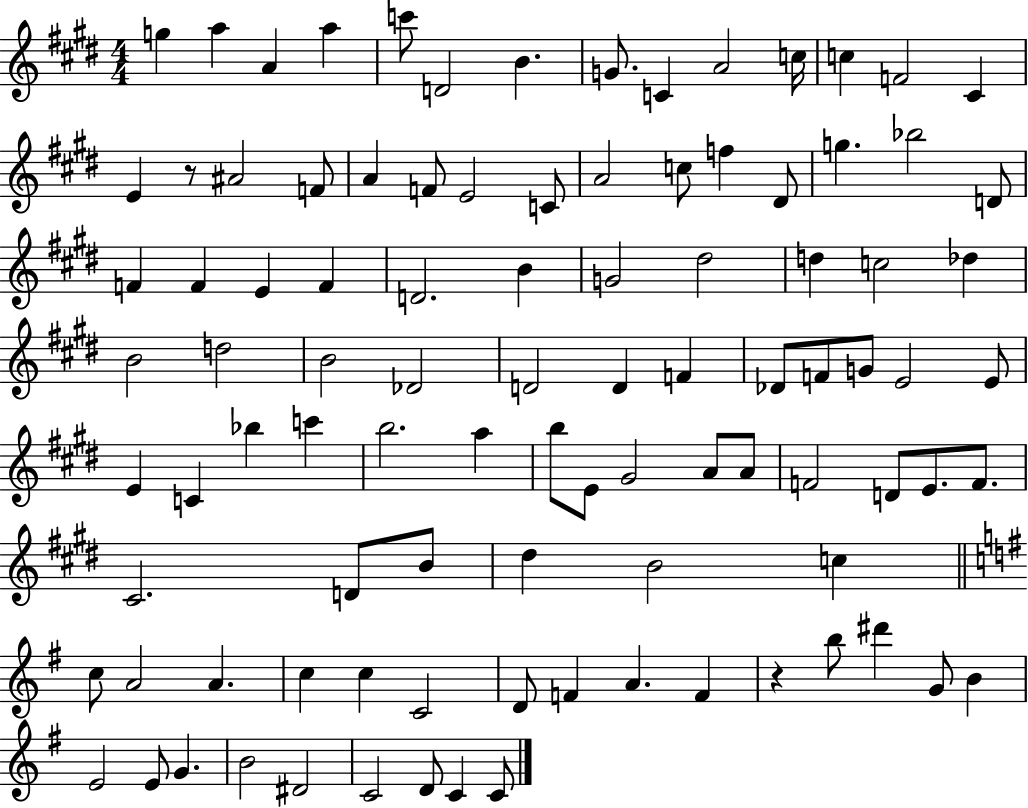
{
  \clef treble
  \numericTimeSignature
  \time 4/4
  \key e \major
  g''4 a''4 a'4 a''4 | c'''8 d'2 b'4. | g'8. c'4 a'2 c''16 | c''4 f'2 cis'4 | \break e'4 r8 ais'2 f'8 | a'4 f'8 e'2 c'8 | a'2 c''8 f''4 dis'8 | g''4. bes''2 d'8 | \break f'4 f'4 e'4 f'4 | d'2. b'4 | g'2 dis''2 | d''4 c''2 des''4 | \break b'2 d''2 | b'2 des'2 | d'2 d'4 f'4 | des'8 f'8 g'8 e'2 e'8 | \break e'4 c'4 bes''4 c'''4 | b''2. a''4 | b''8 e'8 gis'2 a'8 a'8 | f'2 d'8 e'8. f'8. | \break cis'2. d'8 b'8 | dis''4 b'2 c''4 | \bar "||" \break \key e \minor c''8 a'2 a'4. | c''4 c''4 c'2 | d'8 f'4 a'4. f'4 | r4 b''8 dis'''4 g'8 b'4 | \break e'2 e'8 g'4. | b'2 dis'2 | c'2 d'8 c'4 c'8 | \bar "|."
}